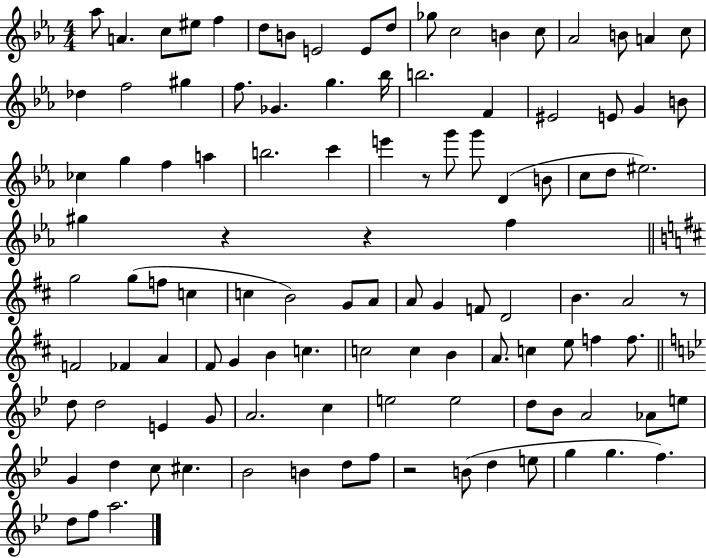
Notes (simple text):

Ab5/e A4/q. C5/e E#5/e F5/q D5/e B4/e E4/h E4/e D5/e Gb5/e C5/h B4/q C5/e Ab4/h B4/e A4/q C5/e Db5/q F5/h G#5/q F5/e. Gb4/q. G5/q. Bb5/s B5/h. F4/q E#4/h E4/e G4/q B4/e Cb5/q G5/q F5/q A5/q B5/h. C6/q E6/q R/e G6/e G6/e D4/q B4/e C5/e D5/e E#5/h. G#5/q R/q R/q F5/q G5/h G5/e F5/e C5/q C5/q B4/h G4/e A4/e A4/e G4/q F4/e D4/h B4/q. A4/h R/e F4/h Fb4/q A4/q F#4/e G4/q B4/q C5/q. C5/h C5/q B4/q A4/e. C5/q E5/e F5/q F5/e. D5/e D5/h E4/q G4/e A4/h. C5/q E5/h E5/h D5/e Bb4/e A4/h Ab4/e E5/e G4/q D5/q C5/e C#5/q. Bb4/h B4/q D5/e F5/e R/h B4/e D5/q E5/e G5/q G5/q. F5/q. D5/e F5/e A5/h.